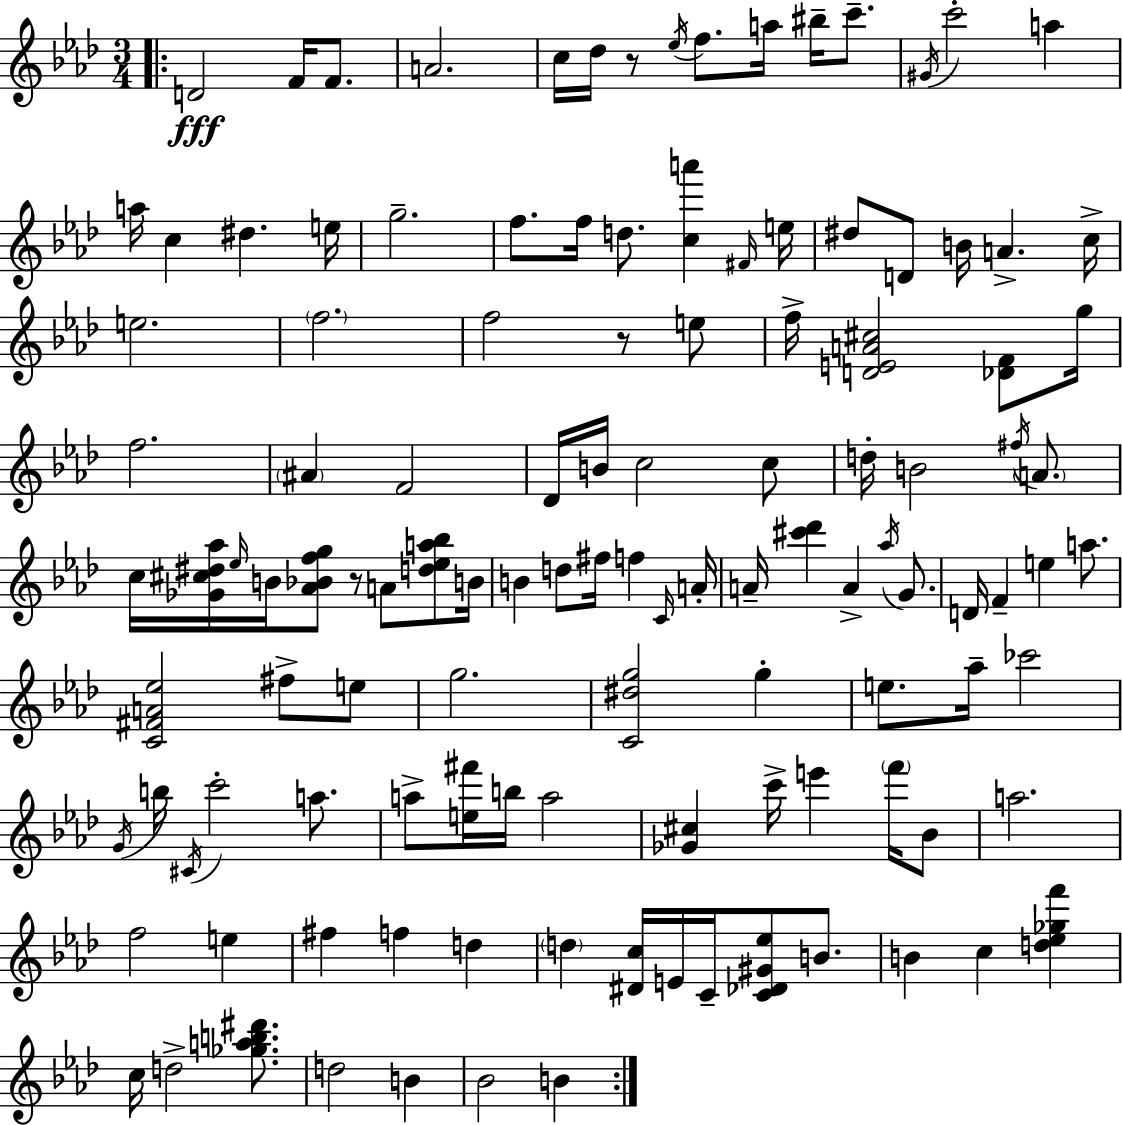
X:1
T:
M:3/4
L:1/8
K:Ab
|: !fff!=D4 F/2 F3/2 | =A6 | c/2 d/2 z {/e/2} f3/2 =a/2 !tenuto!^b/2 !tenuto!c'3/2 | {/^G/2} .c'4 =a2 |
=a/2 c2 ^d3 =e/2 | !tenuto!g6 | f3/2 f/2 =d3/2 [c=a']2 {^F/2} =e/2 | ^d =D =B/2 !accent!=A3 !accent!c/2 |
=e6 | f6 | f4 z =e | !accent!f/2 [=D=E=A^c]4 [_DF] g/2 |
f6 | ^A2 F4 | D/2 =B/2 c4 c | .=d/2 =B4 {/^f/2} =A3/2 |
c/2 [_G^c^da]/2 {e/2} =B/2 [A_Bf=g] z =A [=de=a_b] =B/2 | =B2 =d ^f/2 =f2 {C/2} .=A/2 | !tenuto!=A/2 [^c'd']2 !accent!=A2 {/_a/2} G3/2 | =D/2 !tenuto!F2 =e2 =a3/2 |
[C^F=Ae]4 !accent!^f =e | g6 | [C^dg]4 .g2 | =e3/2 !tenuto!a/2 _c'4 |
{/G/2} =b/2 {/^C/2} .=c'4 =a3/2 | !accent!=a [=e^f']/2 =b/2 =a4 | [_G^c]2 !accent!=c'/2 =e'2 f'/2 B | =a6 |
f4 =e2 | ^f2 =f2 =d2 | =d2 [^Dc]/2 =E/2 !tenuto!C/2 [C_D^G_e] =B3/2 | =B2 c2 [=de_gf']2 |
c/2 !accent!=d4 [_g=a=b^d']3/2 | =d4 =B2 | B4 =B2 :|